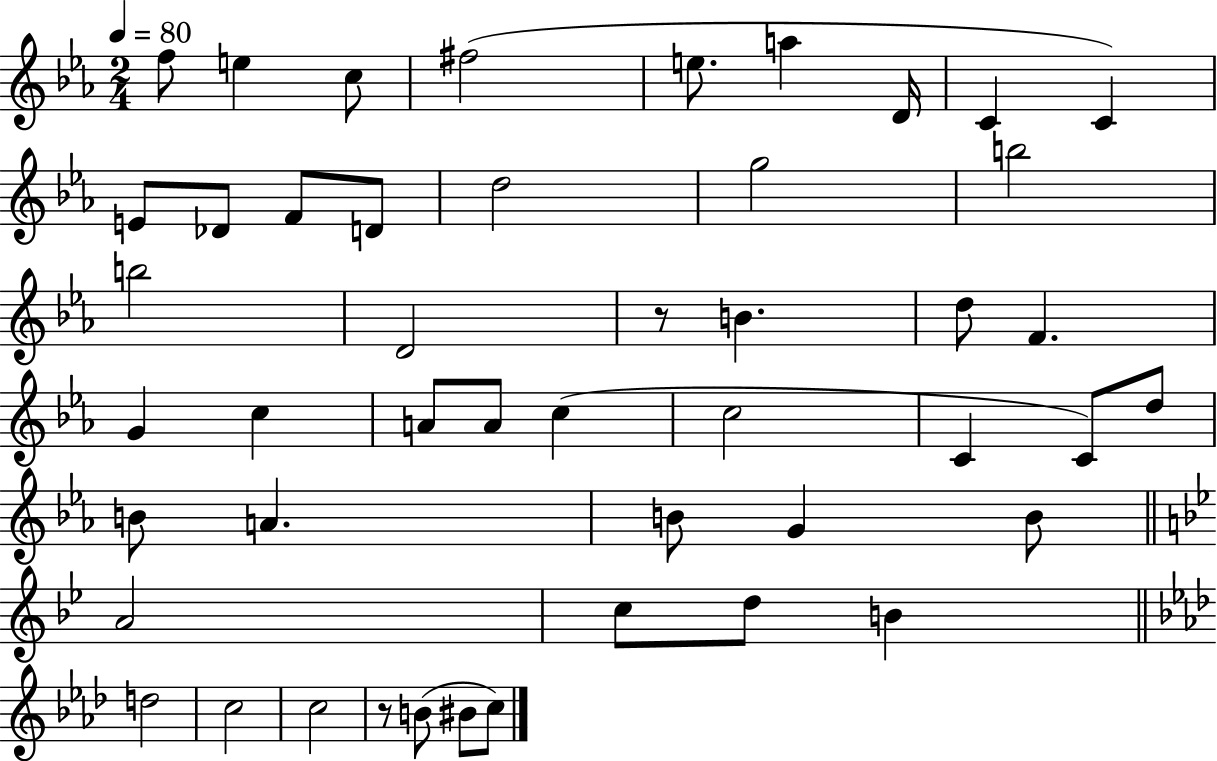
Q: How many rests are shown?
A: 2